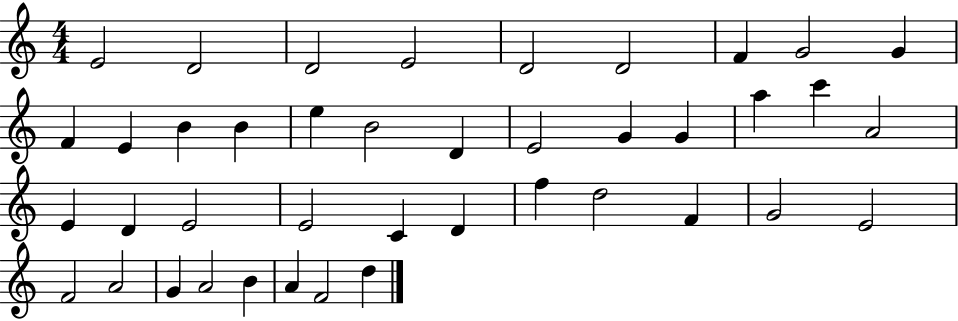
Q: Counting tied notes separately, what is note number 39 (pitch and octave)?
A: A4